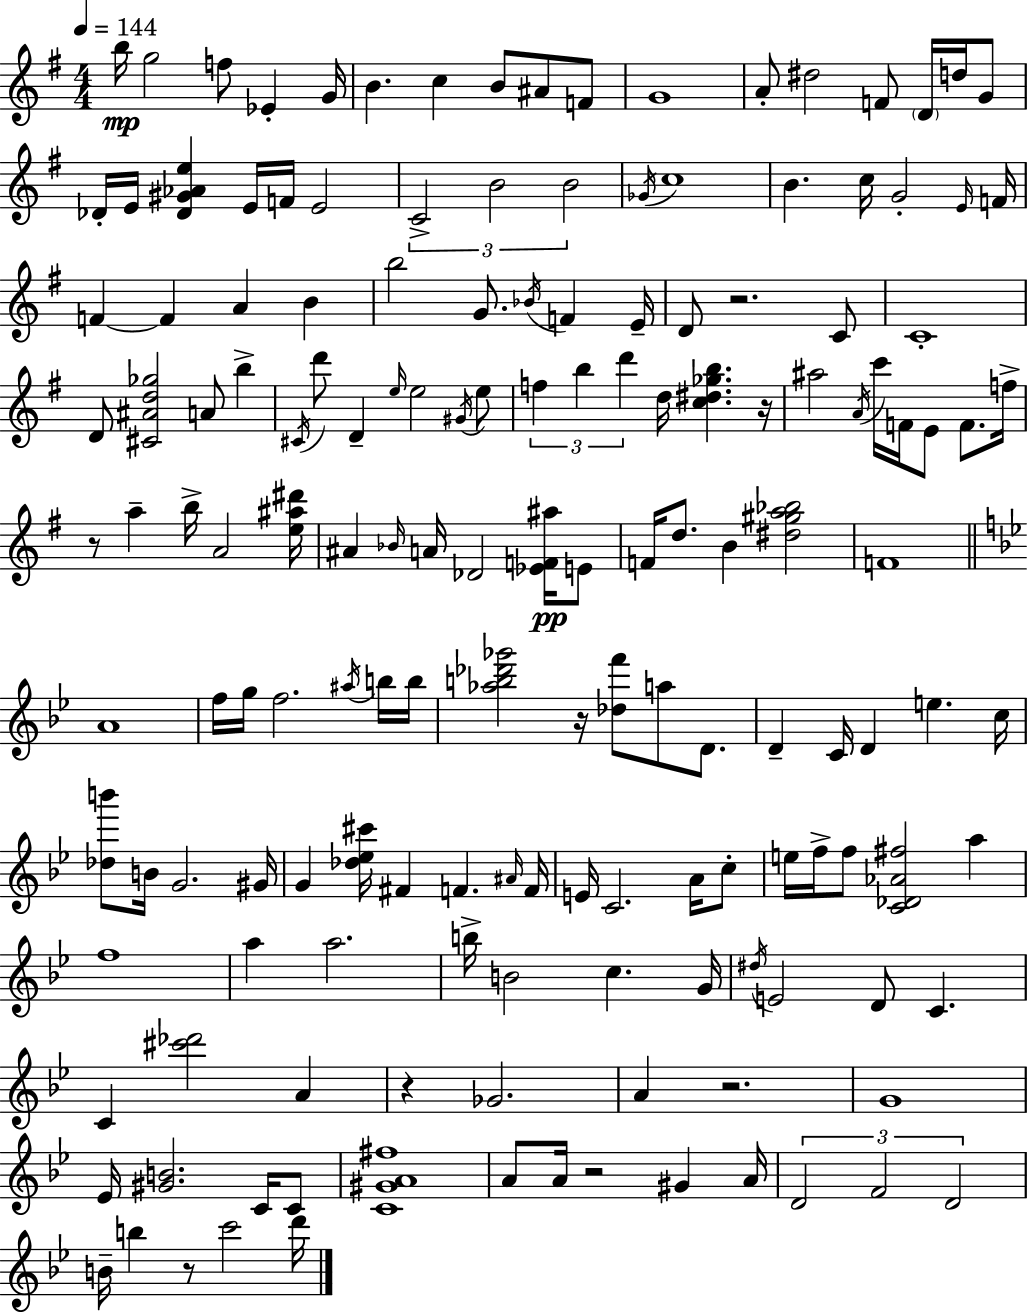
X:1
T:
M:4/4
L:1/8
Q:1/4=144
K:G
!mp!b/2 g4 =f ._E2 G/2 | B3 c2 B ^A =F | G8 | .A ^d4 =F =D/2 =d/2 G |
._D/2 E/2 [_D^G_Ae]2 E/2 =F/2 E4 | (3!accent!C4 B4 B4 | {/_G/2} c8 | B3 c/2 .G4 {E/2} =F/2 |
=F2- =F2 A2 B2 | b4 G3/2 {/_B/2} =F2 !tenuto!E/2 | D z6 C | .C8 |
D [^C^Ad_g]4 =A !accent!b2 | {/^C/2} d' !tenuto!D2 {e/2} e4 {/^G/2} e | (3=f2 b2 d'2 d/2 [c^d_gb]3 z/2 | ^a4 {/=A/2} c'/2 =F/2 E =F3/2 !accent!=f/2 |
z !tenuto!a2 !accent!b/2 A4 [e^a^d']/2 | ^A2 {_B/2} =A/2 _D4 !pp![_E=F^a]/2 =E | =F/2 d3/2 B2 [^d^ga_b]4 | =F8 ||
K:Bb
A8 | f/2 g/2 f6 {/^a/2} =b/2 =b/2 | [_a=b_d'_g']4 z/2 [_df'] =a =D3/2 | !tenuto!D2 C/2 D2 =e3 c/2 |
[_d=b'] =B/2 G6 ^G/2 | G2 [_de^c']/2 ^F2 =F3 {^A/2} =F/2 | =E/2 C6 A/2 .c | =e/2 !accent!f/2 f [C_D_A^f]4 =a2 |
f8 | a2 a6 | !accent!=b/2 =B4 c3 G/2 | {/^d/2} =E4 =D C3 |
C2 [^c'_d']4 A2 | z2 _G6 | A2 z6 | G8 |
E/2 [^G=B]6 C/2 C | [C^GA^f]8 | A A/2 z4 ^G2 A/2 | (3D4 F4 D4 |
!tenuto!=B/2 =b2 z c'4 d'/2 |]